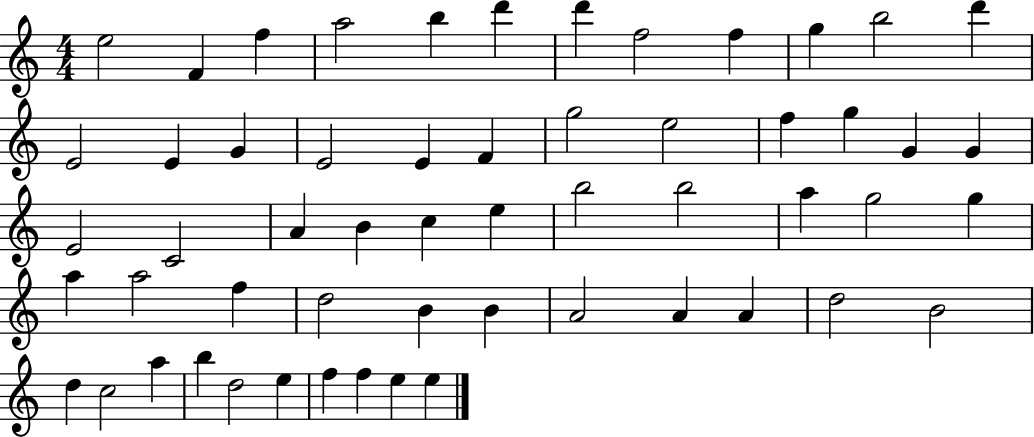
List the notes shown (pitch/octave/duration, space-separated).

E5/h F4/q F5/q A5/h B5/q D6/q D6/q F5/h F5/q G5/q B5/h D6/q E4/h E4/q G4/q E4/h E4/q F4/q G5/h E5/h F5/q G5/q G4/q G4/q E4/h C4/h A4/q B4/q C5/q E5/q B5/h B5/h A5/q G5/h G5/q A5/q A5/h F5/q D5/h B4/q B4/q A4/h A4/q A4/q D5/h B4/h D5/q C5/h A5/q B5/q D5/h E5/q F5/q F5/q E5/q E5/q